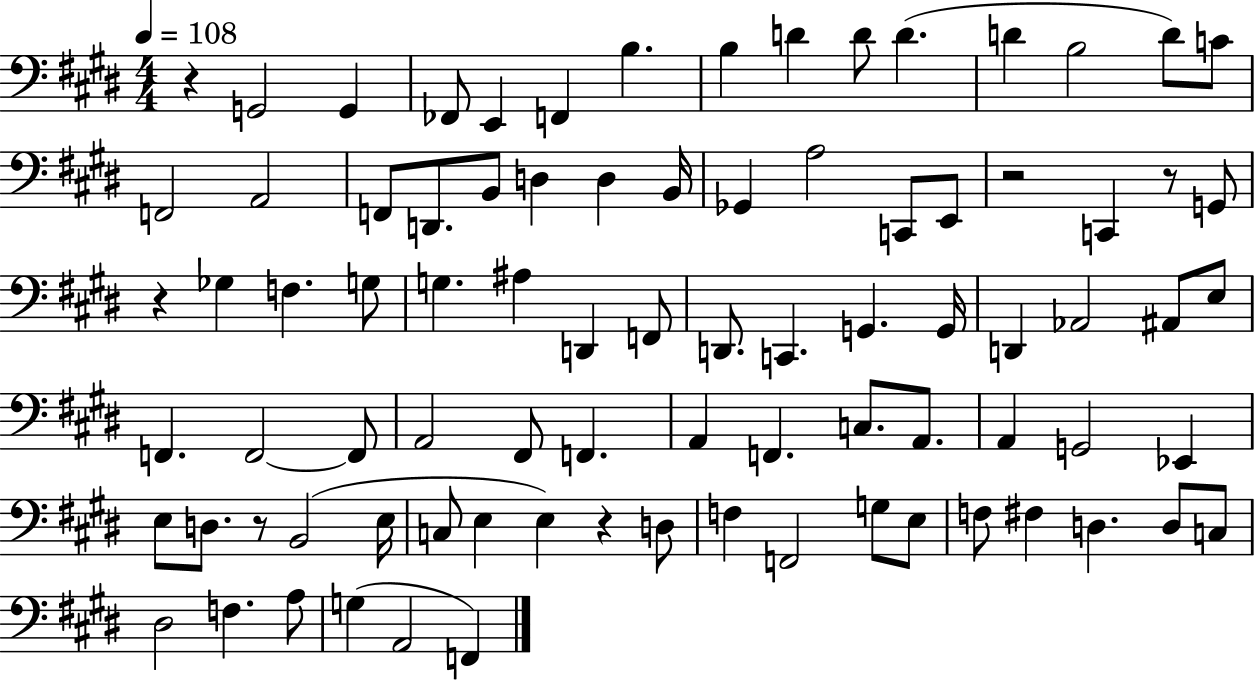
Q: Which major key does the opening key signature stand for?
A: E major